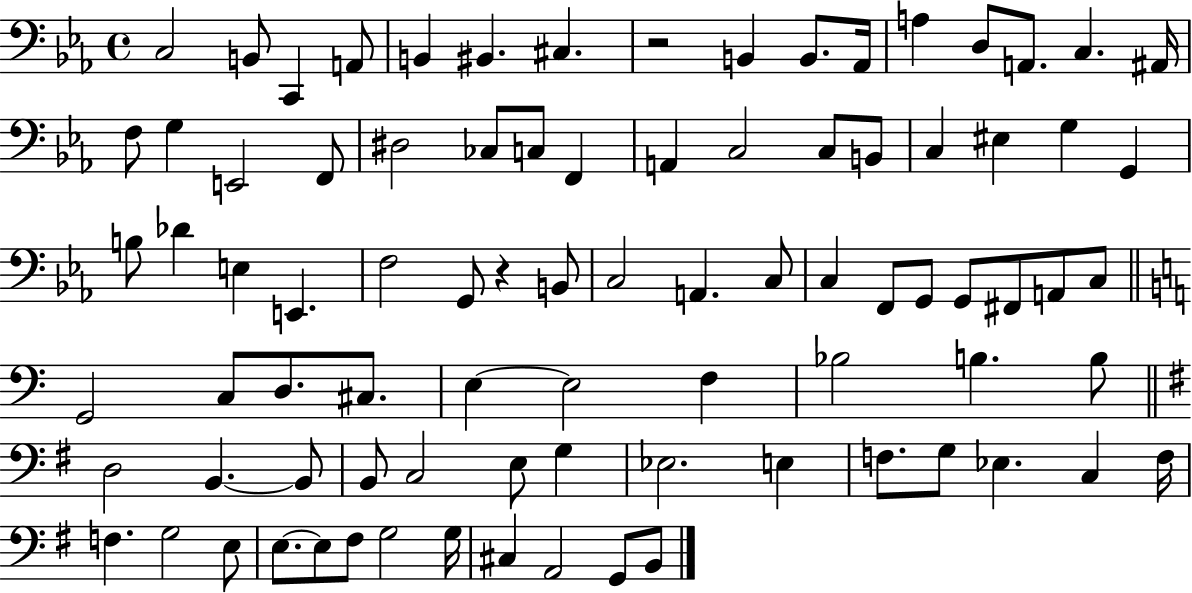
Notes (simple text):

C3/h B2/e C2/q A2/e B2/q B#2/q. C#3/q. R/h B2/q B2/e. Ab2/s A3/q D3/e A2/e. C3/q. A#2/s F3/e G3/q E2/h F2/e D#3/h Cb3/e C3/e F2/q A2/q C3/h C3/e B2/e C3/q E#3/q G3/q G2/q B3/e Db4/q E3/q E2/q. F3/h G2/e R/q B2/e C3/h A2/q. C3/e C3/q F2/e G2/e G2/e F#2/e A2/e C3/e G2/h C3/e D3/e. C#3/e. E3/q E3/h F3/q Bb3/h B3/q. B3/e D3/h B2/q. B2/e B2/e C3/h E3/e G3/q Eb3/h. E3/q F3/e. G3/e Eb3/q. C3/q F3/s F3/q. G3/h E3/e E3/e. E3/e F#3/e G3/h G3/s C#3/q A2/h G2/e B2/e